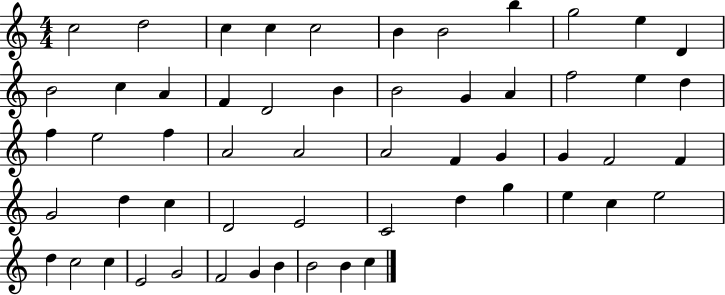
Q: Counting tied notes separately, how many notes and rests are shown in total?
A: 56